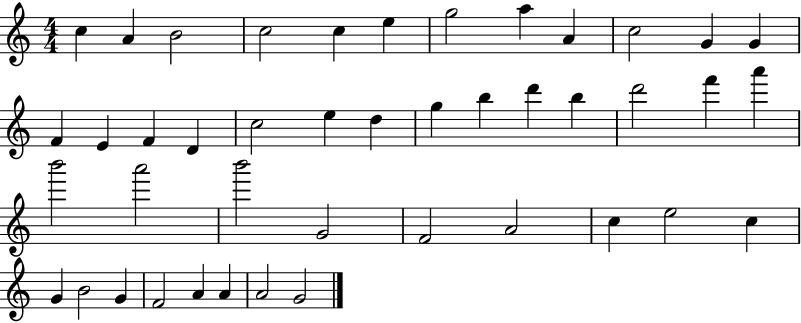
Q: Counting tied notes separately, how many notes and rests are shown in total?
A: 43